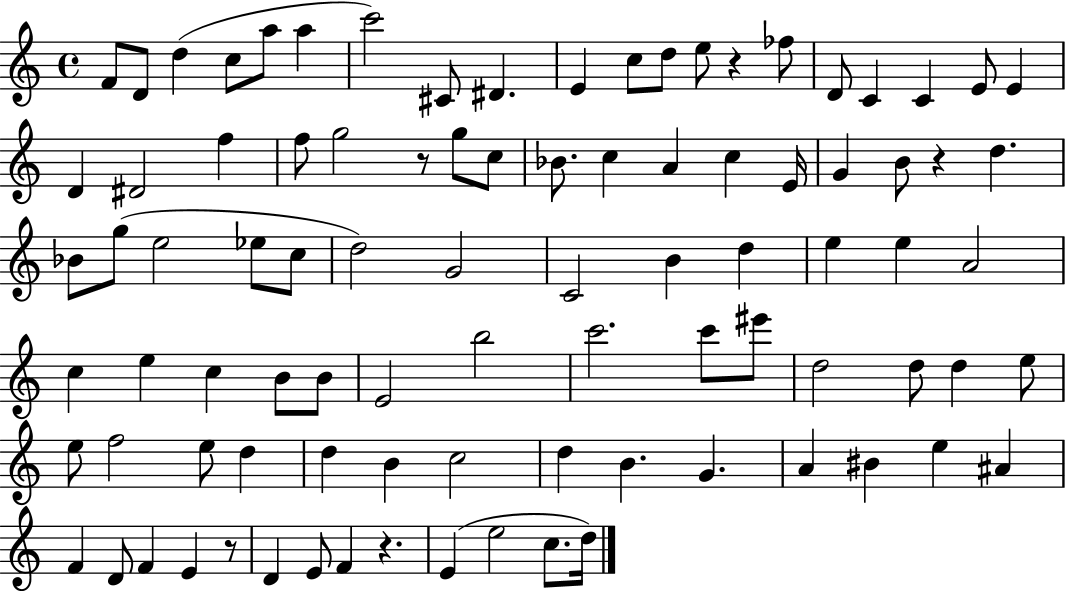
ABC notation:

X:1
T:
M:C
L:1/8
K:C
F D (d2 c a a2 | c'4) ^C ^D3 | E2 c d e z2 _f | D C2 C2 E E2 |
D2 ^D4 f2 | f g4 z g c | _B3/2 c2 A2 c2 E/2 | G2 B z2 d3 |
_B (g e4 _e c | d4) G4 | C4 B2 d2 | e2 e2 A4 |
c2 e2 c2 B B | E4 b4 | c'6 c' ^e' | d4 d d2 e |
e f4 e d2 | d2 B2 c4 | d2 B3 G3 | A2 ^B2 e2 ^A2 |
F2 D F2 E2 z | D2 E F2 z3 | (E2 e4 c3/2 d/2) |]